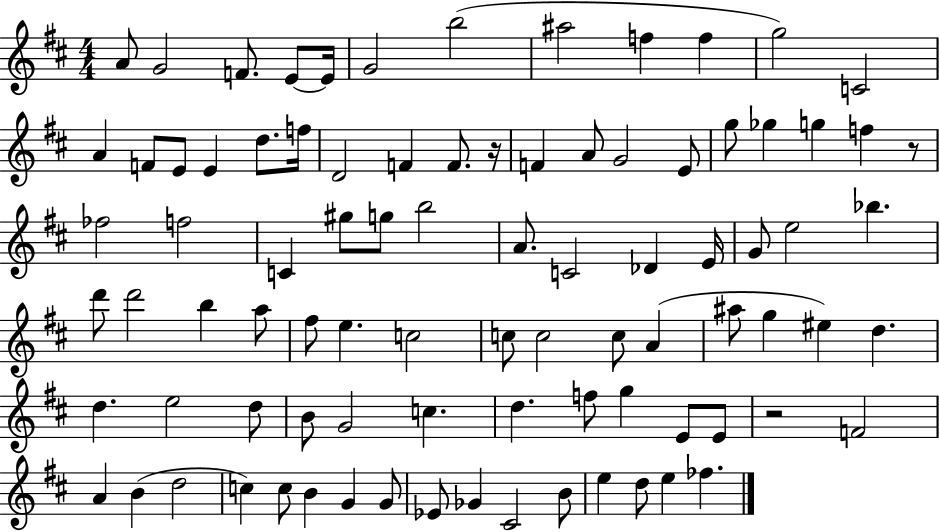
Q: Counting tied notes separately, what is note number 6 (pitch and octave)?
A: G4